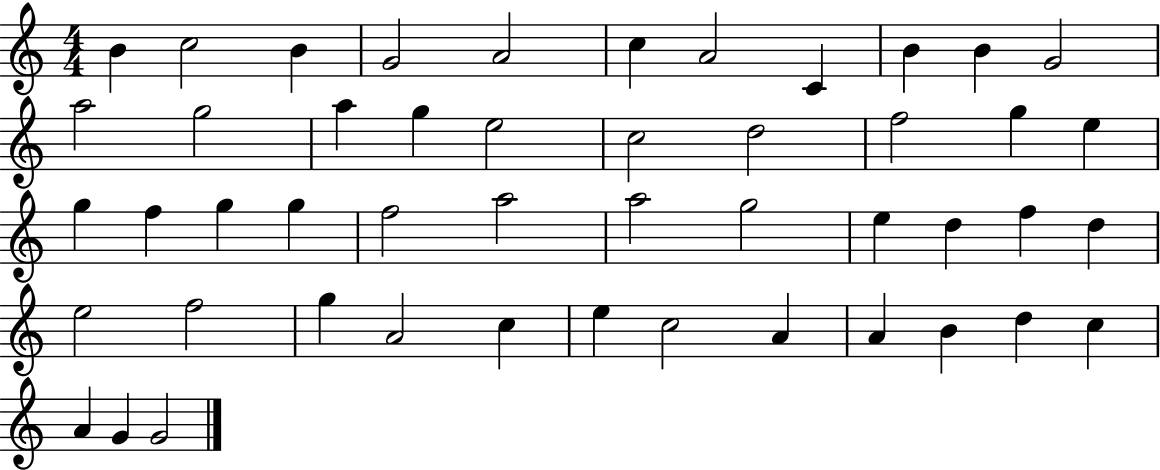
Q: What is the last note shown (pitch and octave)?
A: G4